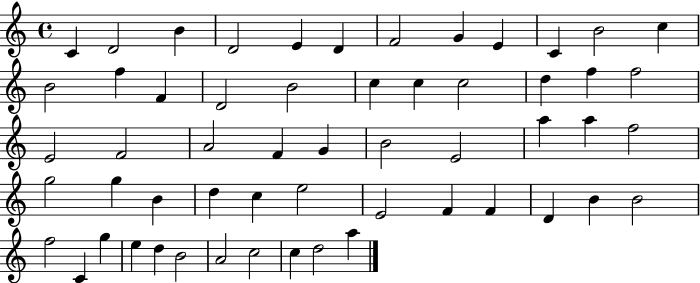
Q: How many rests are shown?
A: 0